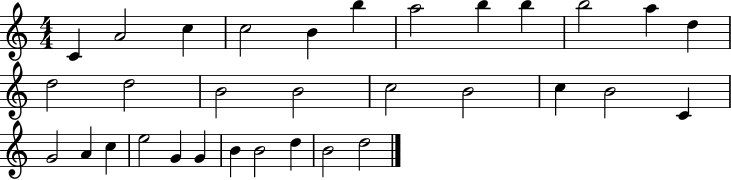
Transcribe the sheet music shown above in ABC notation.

X:1
T:
M:4/4
L:1/8
K:C
C2 A4 c2 | c4 B2 b2 | a4 b2 b2 | b4 a2 d2 |
d4 d4 | B4 B4 | c4 B4 | c2 B4 C2 |
G4 A2 c2 | e4 G2 G2 | B2 B4 d2 | B4 d4 |]